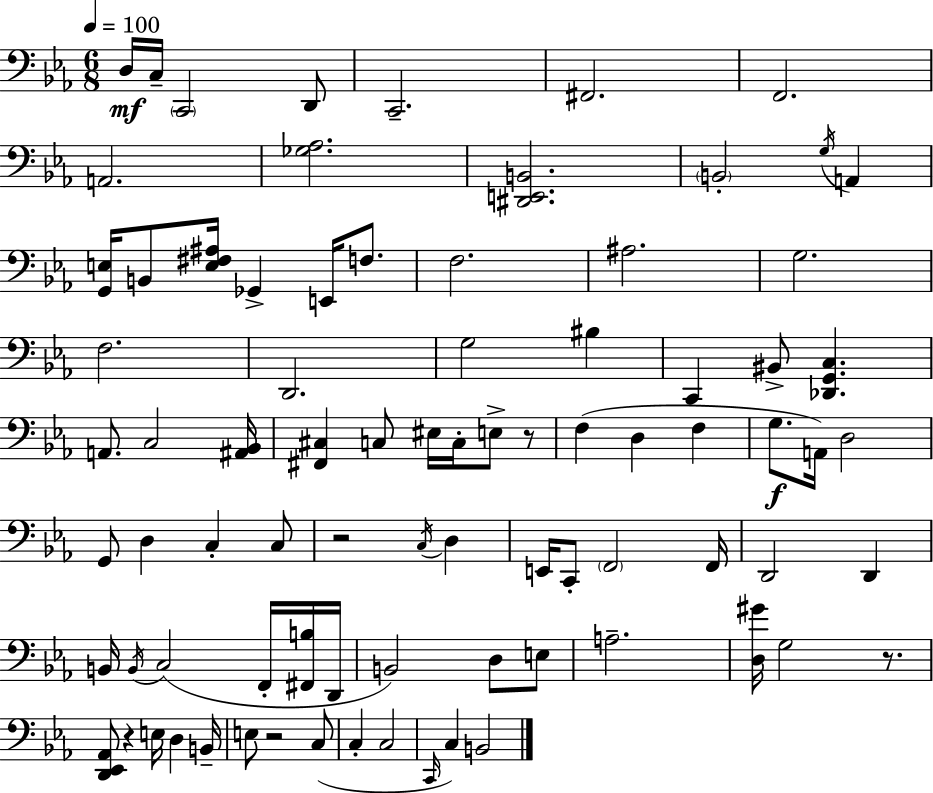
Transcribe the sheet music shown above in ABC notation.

X:1
T:
M:6/8
L:1/8
Q:1/4=100
K:Eb clef=bass
!mf!D,/2 !tenuto!C,/2 C,,4 D,, | !tenuto!C,,6 | ^F,,6 | F,,6 |
=A,,6 | [_G,A,]6 | [^D,,=E,,=B,,]6 | .=B,,4 {/G,/2} =A,,2 |
[G,,=E,]/2 =B,, [=E,^F,^A,]/2 !accent!_G,,2 =E,,/2 =F,3/2 | F,6 | ^A,6 | G,6 |
F,6 | D,,6 | G,4 ^B,2 | C,,2 !accent!^B,, [_D,,G,,C,]3 |
=A,,3/2 C,4 [^A,,B,,]/2 | [^F,,^C,]2 =C, ^E,/2 .=C,/2 !accent!=E, z | (F,2 D,2 F,2 | !f!G,3/2 =A,,/2) D,4 |
G,, D,2 .C,2 C, | z4 {/C,/2} D,2 | =E,,/2 .C,, F,,4 F,,/2 | D,,4 D,,2 |
=B,,/2 {/=B,,/2} (C,4 .F,,/2 [^F,,=B,]/2 D,,/2 | =B,,4) D, =E, | !tenuto!=A,6 | [D,^G]/2 =G,4 z3/2 |
[D,,E,,A,,] z2 =E,/2 D,2 !tenuto!=B,,/2 | =E, z4 (C, | .C,2 C,4 | {C,,/2} C,2) =B,,4 |]